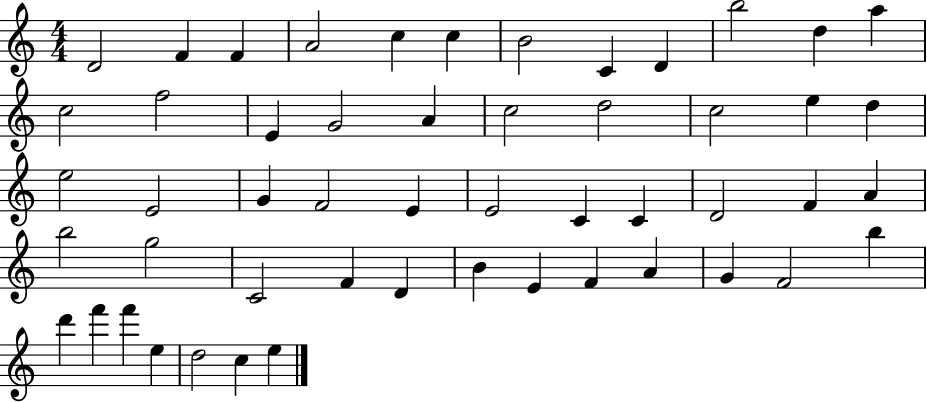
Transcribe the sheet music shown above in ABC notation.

X:1
T:
M:4/4
L:1/8
K:C
D4 F2 F2 | A4 c2 c2 | B4 C2 D2 | b4 d2 a2 |
c4 f4 | E2 G4 A2 | c4 d4 | c4 e2 d2 |
e4 E4 | G2 F4 E2 | E4 C2 C2 | D4 F2 A2 |
b4 g4 | C4 F2 D2 | B2 E2 F2 A2 | G2 F4 b2 |
d'2 f'2 f'2 e2 | d4 c2 e2 |]